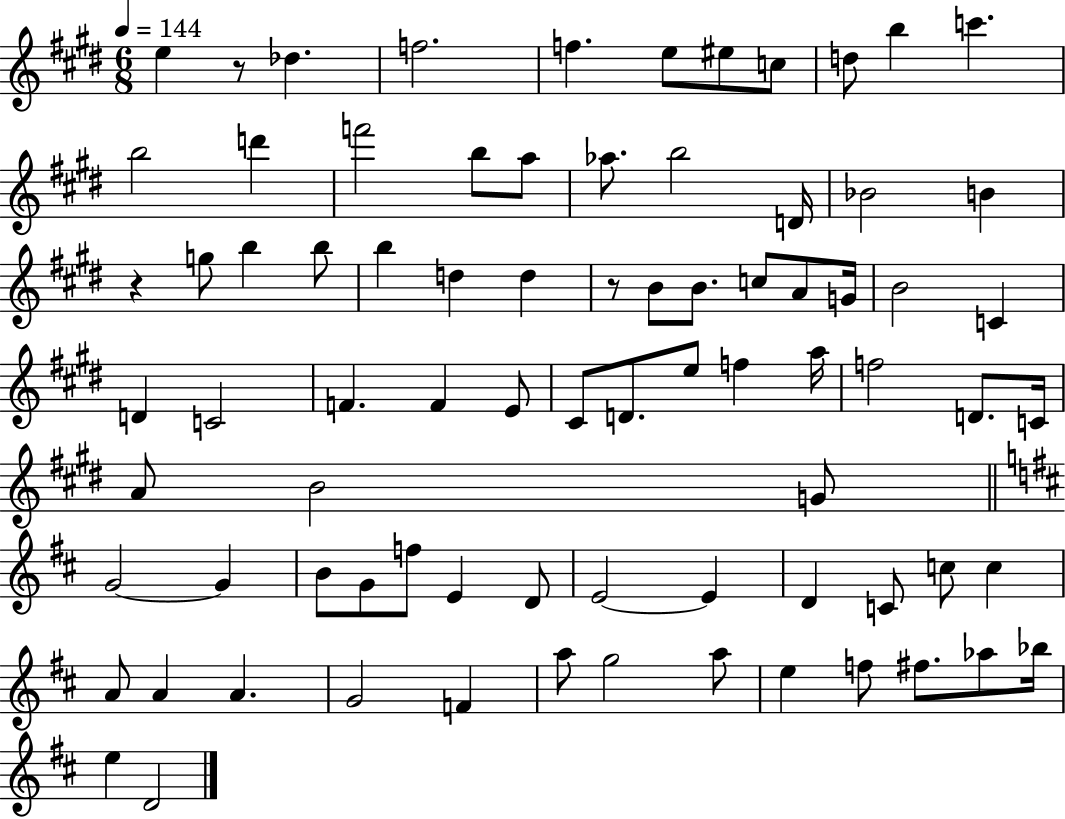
{
  \clef treble
  \numericTimeSignature
  \time 6/8
  \key e \major
  \tempo 4 = 144
  e''4 r8 des''4. | f''2. | f''4. e''8 eis''8 c''8 | d''8 b''4 c'''4. | \break b''2 d'''4 | f'''2 b''8 a''8 | aes''8. b''2 d'16 | bes'2 b'4 | \break r4 g''8 b''4 b''8 | b''4 d''4 d''4 | r8 b'8 b'8. c''8 a'8 g'16 | b'2 c'4 | \break d'4 c'2 | f'4. f'4 e'8 | cis'8 d'8. e''8 f''4 a''16 | f''2 d'8. c'16 | \break a'8 b'2 g'8 | \bar "||" \break \key b \minor g'2~ g'4 | b'8 g'8 f''8 e'4 d'8 | e'2~ e'4 | d'4 c'8 c''8 c''4 | \break a'8 a'4 a'4. | g'2 f'4 | a''8 g''2 a''8 | e''4 f''8 fis''8. aes''8 bes''16 | \break e''4 d'2 | \bar "|."
}